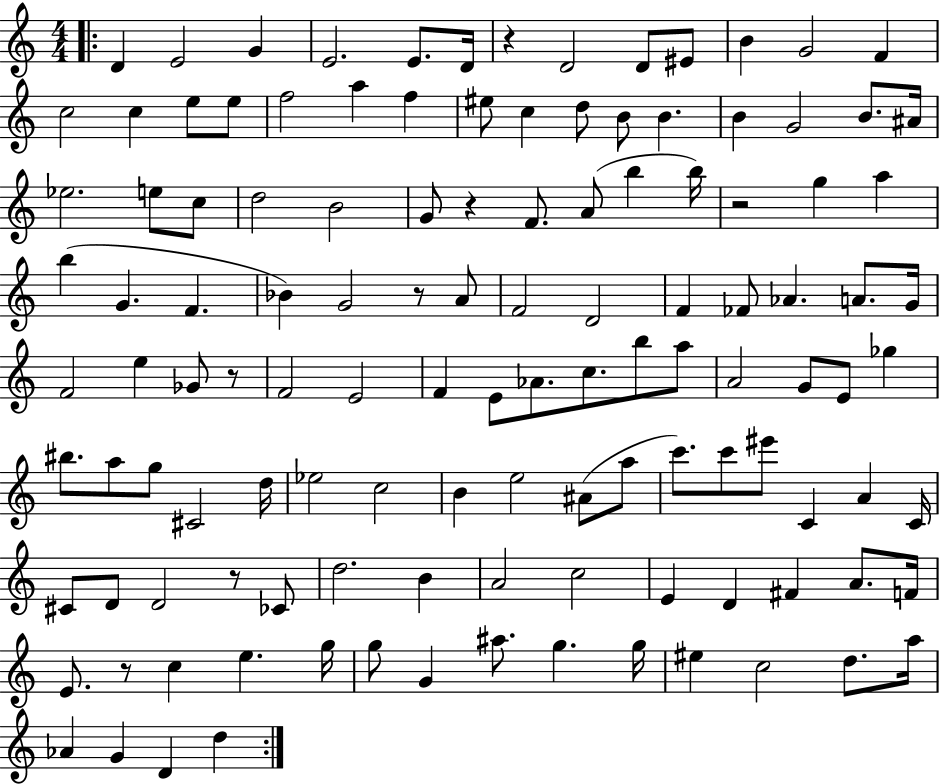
{
  \clef treble
  \numericTimeSignature
  \time 4/4
  \key c \major
  \repeat volta 2 { \bar ".|:" d'4 e'2 g'4 | e'2. e'8. d'16 | r4 d'2 d'8 eis'8 | b'4 g'2 f'4 | \break c''2 c''4 e''8 e''8 | f''2 a''4 f''4 | eis''8 c''4 d''8 b'8 b'4. | b'4 g'2 b'8. ais'16 | \break ees''2. e''8 c''8 | d''2 b'2 | g'8 r4 f'8. a'8( b''4 b''16) | r2 g''4 a''4 | \break b''4( g'4. f'4. | bes'4) g'2 r8 a'8 | f'2 d'2 | f'4 fes'8 aes'4. a'8. g'16 | \break f'2 e''4 ges'8 r8 | f'2 e'2 | f'4 e'8 aes'8. c''8. b''8 a''8 | a'2 g'8 e'8 ges''4 | \break bis''8. a''8 g''8 cis'2 d''16 | ees''2 c''2 | b'4 e''2 ais'8( a''8 | c'''8.) c'''8 eis'''8 c'4 a'4 c'16 | \break cis'8 d'8 d'2 r8 ces'8 | d''2. b'4 | a'2 c''2 | e'4 d'4 fis'4 a'8. f'16 | \break e'8. r8 c''4 e''4. g''16 | g''8 g'4 ais''8. g''4. g''16 | eis''4 c''2 d''8. a''16 | aes'4 g'4 d'4 d''4 | \break }
}